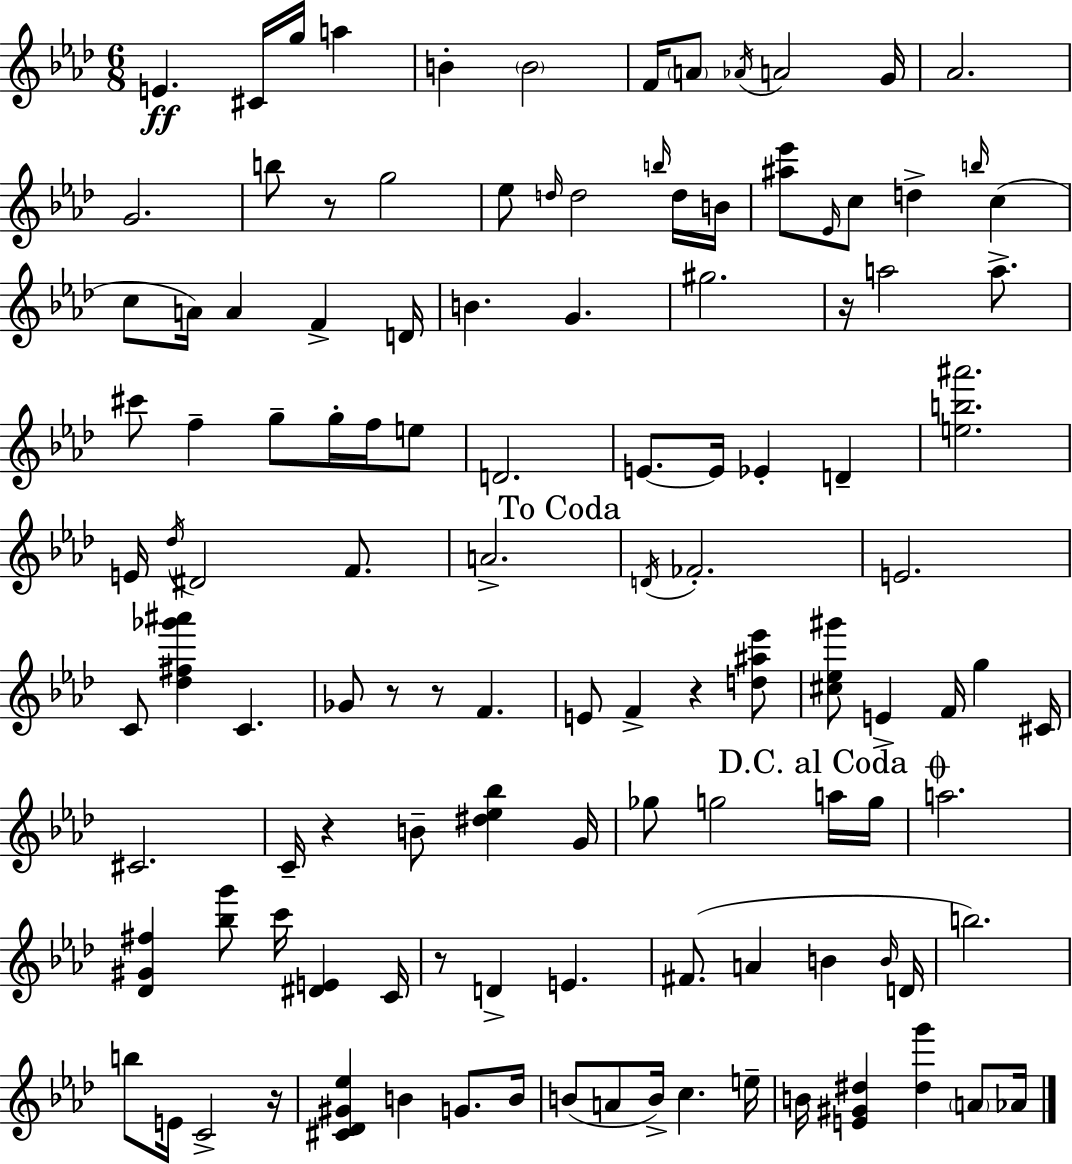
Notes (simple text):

E4/q. C#4/s G5/s A5/q B4/q B4/h F4/s A4/e {Ab4/s} A4/h G4/s Ab4/h. G4/h. B5/e R/e G5/h Eb5/e {D5/s} D5/h {B5/s} D5/s B4/s [A#5,Eb6]/e {Eb4/s} C5/e D5/q {B5/s} C5/q C5/e A4/s A4/q F4/q D4/s B4/q. G4/q. G#5/h. R/s A5/h A5/e. C#6/e F5/q G5/e G5/s F5/s E5/e D4/h. E4/e. E4/s Eb4/q D4/q [E5,B5,A#6]/h. E4/s {Db5/s} D#4/h F4/e. A4/h. {D4/s} Fb4/h. E4/h. C4/e [Db5,F#5,Gb6,A#6]/q C4/q. Gb4/e R/e R/e F4/q. E4/e F4/q R/q [D5,A#5,Eb6]/e [C#5,Eb5,G#6]/e E4/q F4/s G5/q C#4/s C#4/h. C4/s R/q B4/e [D#5,Eb5,Bb5]/q G4/s Gb5/e G5/h A5/s G5/s A5/h. [Db4,G#4,F#5]/q [Bb5,G6]/e C6/s [D#4,E4]/q C4/s R/e D4/q E4/q. F#4/e. A4/q B4/q {B4/s} D4/s B5/h. B5/e E4/s C4/h R/s [C#4,Db4,G#4,Eb5]/q B4/q G4/e. B4/s B4/e A4/e B4/s C5/q. E5/s B4/s [E4,G#4,D#5]/q [D#5,G6]/q A4/e Ab4/s